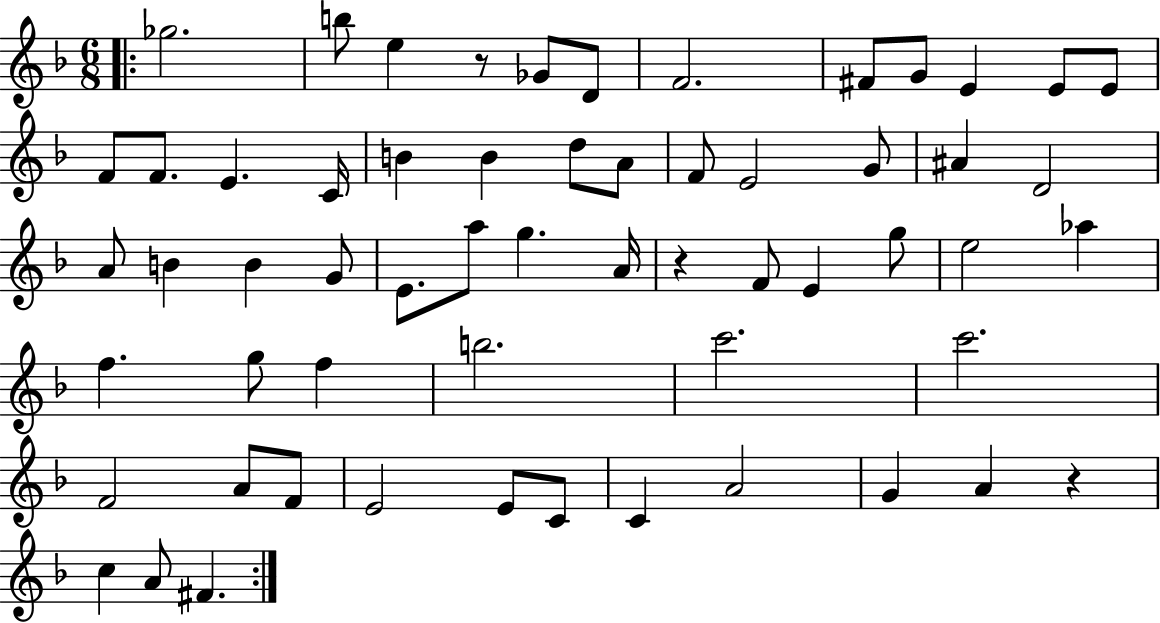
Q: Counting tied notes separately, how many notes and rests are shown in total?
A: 59